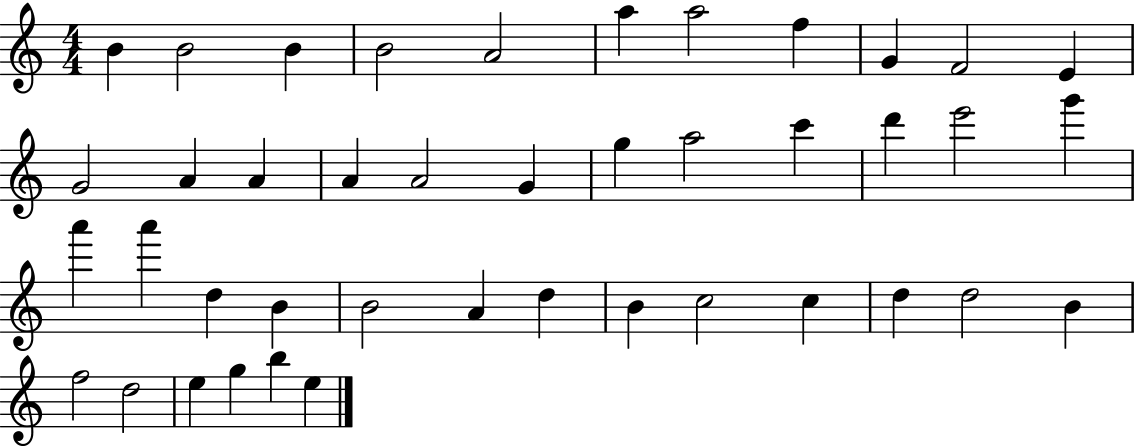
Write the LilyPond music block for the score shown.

{
  \clef treble
  \numericTimeSignature
  \time 4/4
  \key c \major
  b'4 b'2 b'4 | b'2 a'2 | a''4 a''2 f''4 | g'4 f'2 e'4 | \break g'2 a'4 a'4 | a'4 a'2 g'4 | g''4 a''2 c'''4 | d'''4 e'''2 g'''4 | \break a'''4 a'''4 d''4 b'4 | b'2 a'4 d''4 | b'4 c''2 c''4 | d''4 d''2 b'4 | \break f''2 d''2 | e''4 g''4 b''4 e''4 | \bar "|."
}